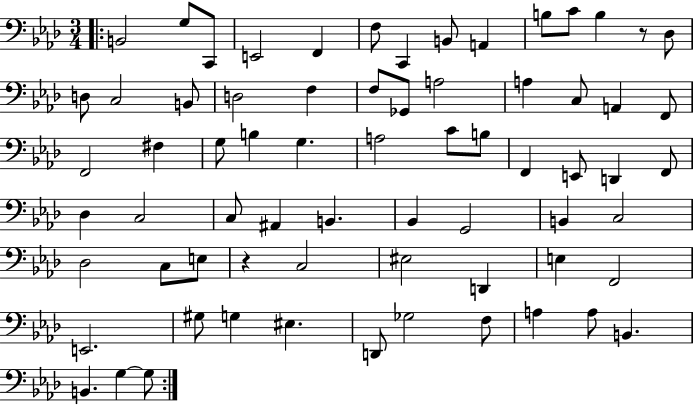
B2/h G3/e C2/e E2/h F2/q F3/e C2/q B2/e A2/q B3/e C4/e B3/q R/e Db3/e D3/e C3/h B2/e D3/h F3/q F3/e Gb2/e A3/h A3/q C3/e A2/q F2/e F2/h F#3/q G3/e B3/q G3/q. A3/h C4/e B3/e F2/q E2/e D2/q F2/e Db3/q C3/h C3/e A#2/q B2/q. Bb2/q G2/h B2/q C3/h Db3/h C3/e E3/e R/q C3/h E#3/h D2/q E3/q F2/h E2/h. G#3/e G3/q E#3/q. D2/e Gb3/h F3/e A3/q A3/e B2/q. B2/q. G3/q G3/e